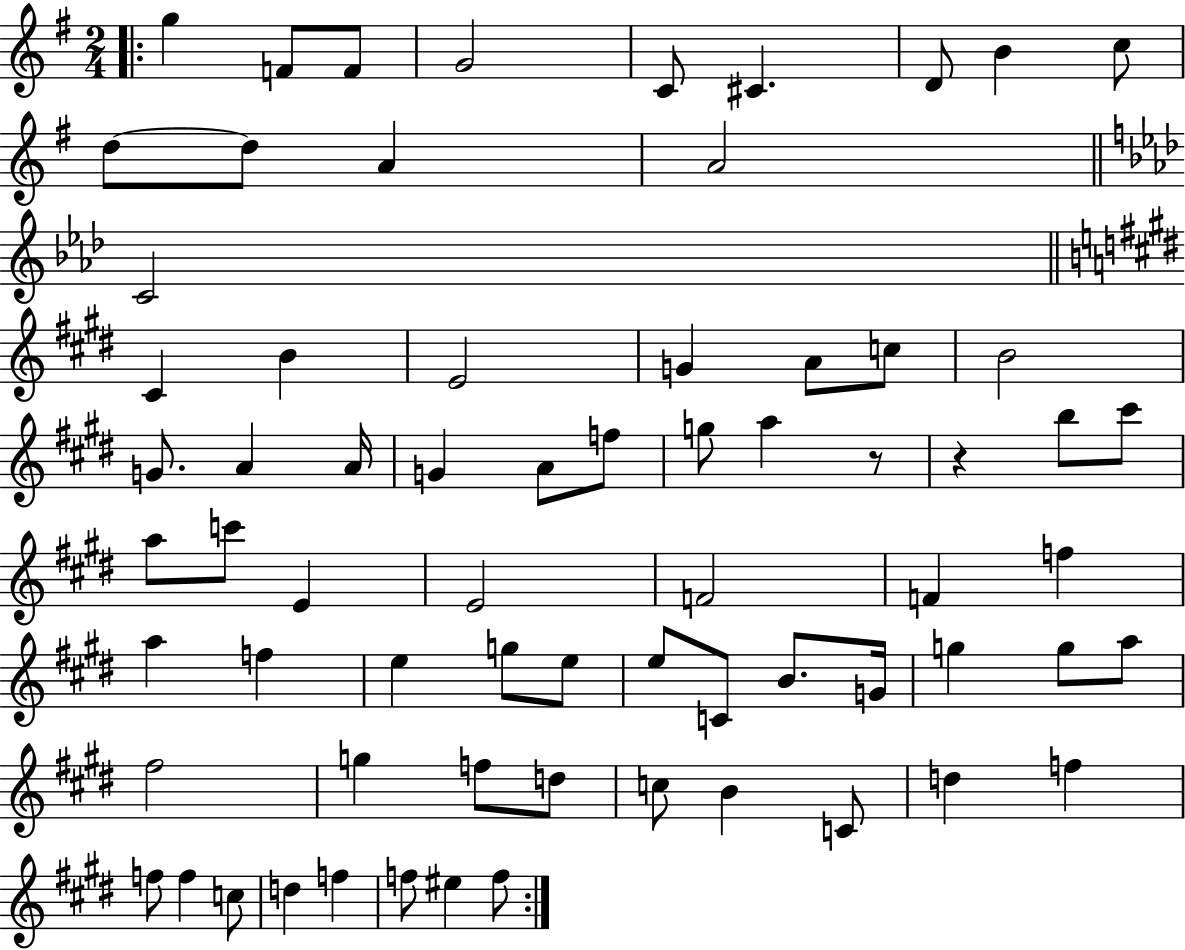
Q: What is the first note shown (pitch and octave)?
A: G5